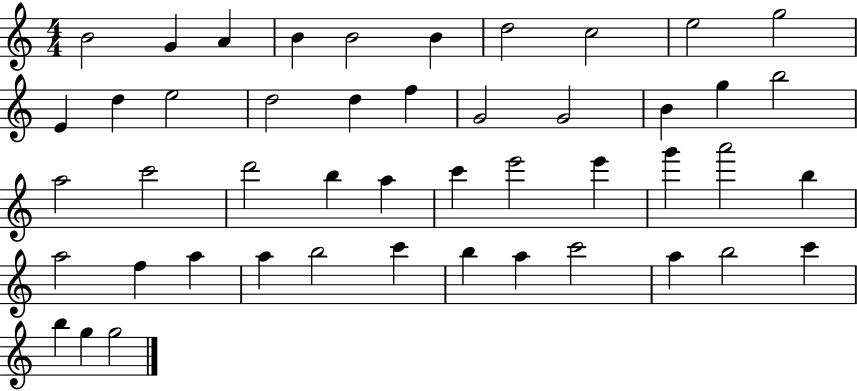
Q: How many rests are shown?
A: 0